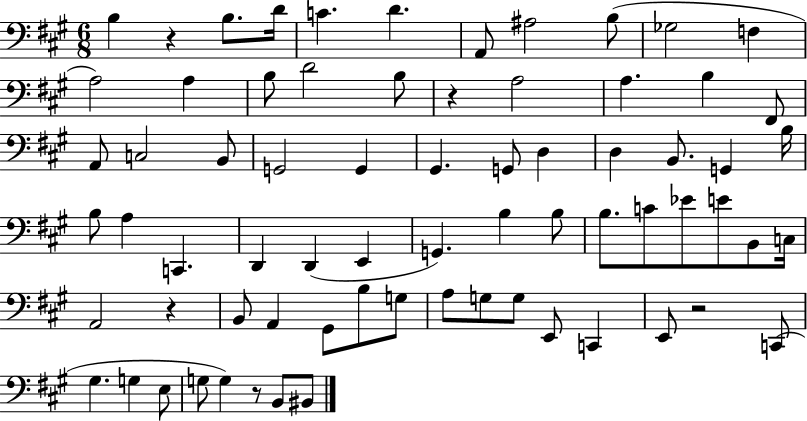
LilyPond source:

{
  \clef bass
  \numericTimeSignature
  \time 6/8
  \key a \major
  b4 r4 b8. d'16 | c'4. d'4. | a,8 ais2 b8( | ges2 f4 | \break a2) a4 | b8 d'2 b8 | r4 a2 | a4. b4 fis,8 | \break a,8 c2 b,8 | g,2 g,4 | gis,4. g,8 d4 | d4 b,8. g,4 b16 | \break b8 a4 c,4. | d,4 d,4( e,4 | g,4.) b4 b8 | b8. c'8 ees'8 e'8 b,8 c16 | \break a,2 r4 | b,8 a,4 gis,8 b8 g8 | a8 g8 g8 e,8 c,4 | e,8 r2 c,8( | \break gis4. g4 e8 | g8 g4) r8 b,8 bis,8 | \bar "|."
}